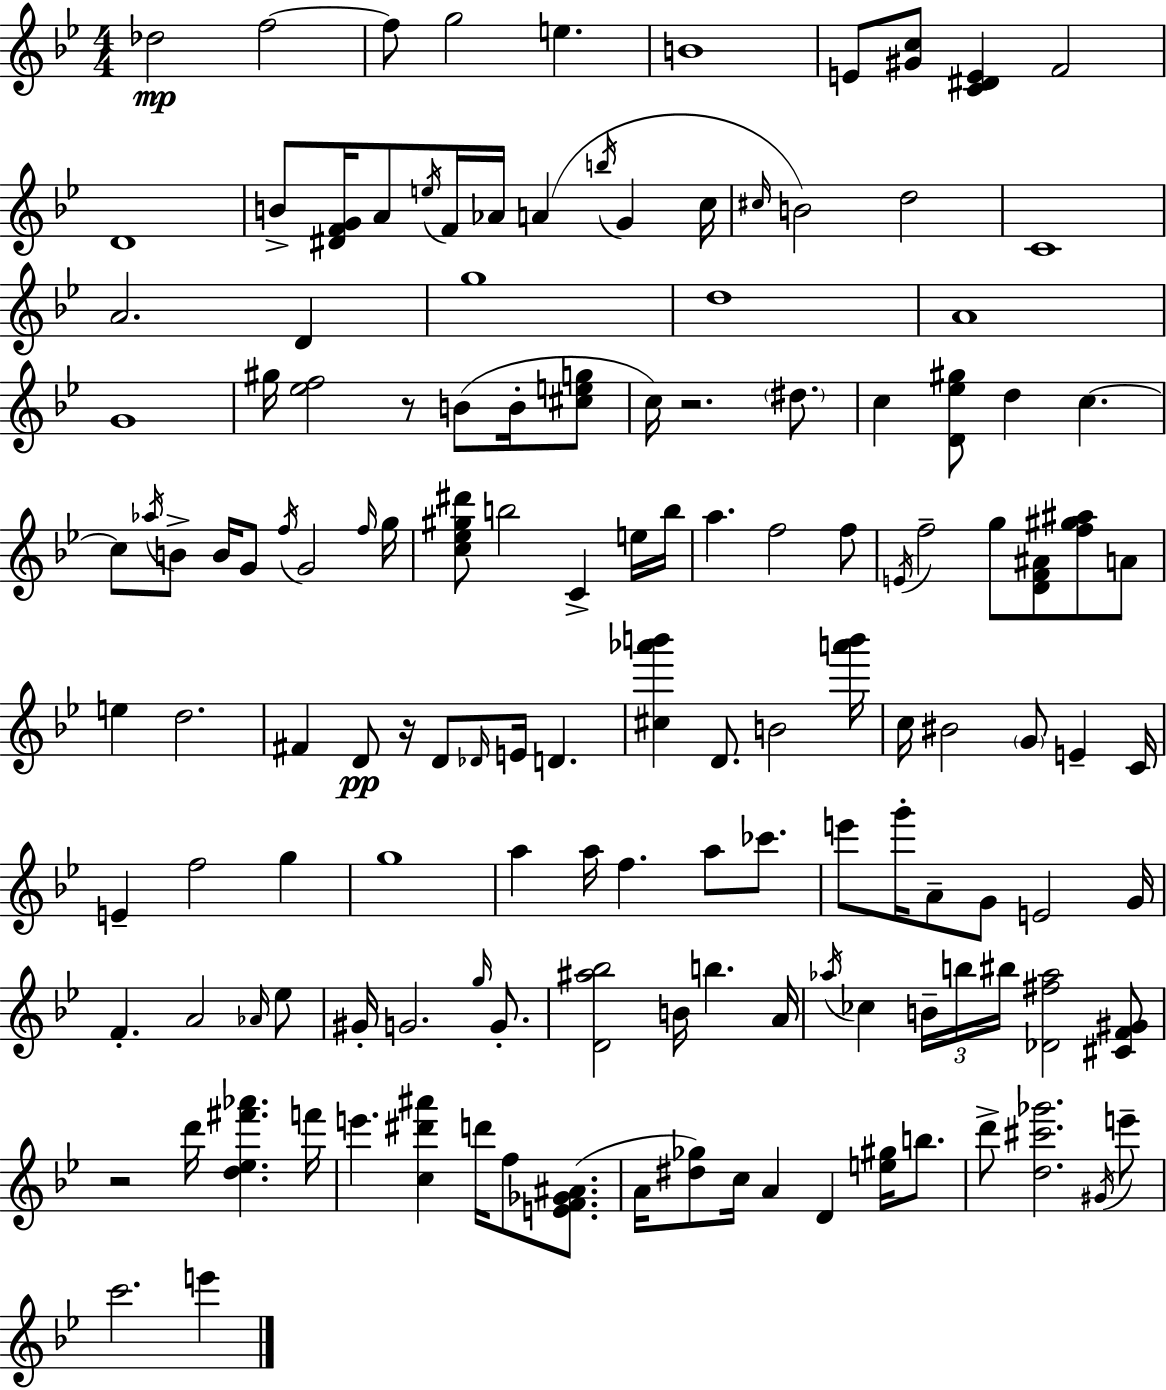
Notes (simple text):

Db5/h F5/h F5/e G5/h E5/q. B4/w E4/e [G#4,C5]/e [C4,D#4,E4]/q F4/h D4/w B4/e [D#4,F4,G4]/s A4/e {E5/s} F4/s Ab4/s A4/q {B5/s} G4/q C5/s {C#5/s} B4/h D5/h C4/w A4/h. D4/q G5/w D5/w A4/w G4/w G#5/s [Eb5,F5]/h R/e B4/e B4/s [C#5,E5,G5]/e C5/s R/h. D#5/e. C5/q [D4,Eb5,G#5]/e D5/q C5/q. C5/e {Ab5/s} B4/e B4/s G4/e {F5/s} G4/h {F5/s} G5/s [C5,Eb5,G#5,D#6]/e B5/h C4/q E5/s B5/s A5/q. F5/h F5/e {E4/s} F5/h G5/e [D4,F4,A#4]/e [F5,G#5,A#5]/e A4/e E5/q D5/h. F#4/q D4/e R/s D4/e {Db4/s} E4/s D4/q. [C#5,Ab6,B6]/q D4/e. B4/h [A6,B6]/s C5/s B#4/h G4/e E4/q C4/s E4/q F5/h G5/q G5/w A5/q A5/s F5/q. A5/e Cb6/e. E6/e G6/s A4/e G4/e E4/h G4/s F4/q. A4/h {Ab4/s} Eb5/e G#4/s G4/h. {G5/s} G4/e. [D4,A#5,Bb5]/h B4/s B5/q. A4/s {Ab5/s} Cb5/q 3(B4/s B5/s B#5/s) [Db4,F#5,Ab5]/h [C#4,F4,G#4]/e R/h D6/s [D5,Eb5,F#6,Ab6]/q. F6/s E6/q. [C5,D#6,A#6]/q D6/s F5/e [E4,F4,Gb4,A#4]/e. A4/s [D#5,Gb5]/e C5/s A4/q D4/q [E5,G#5]/s B5/e. D6/e [D5,C#6,Gb6]/h. {G#4/s} E6/e C6/h. E6/q